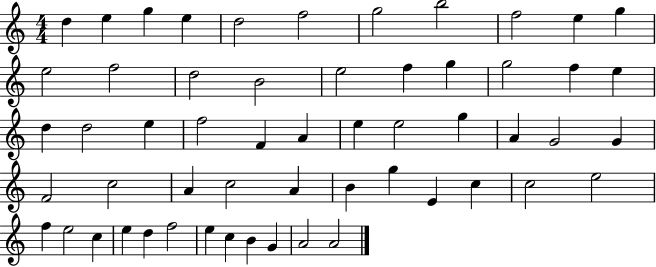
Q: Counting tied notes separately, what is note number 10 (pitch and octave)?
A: E5